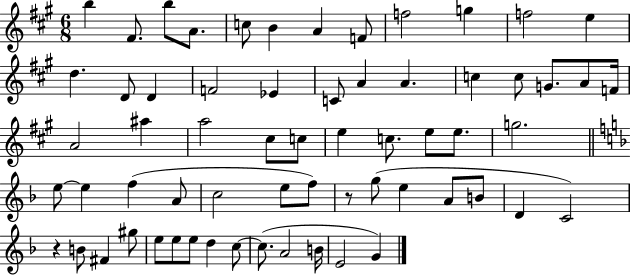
X:1
T:
M:6/8
L:1/8
K:A
b2 F3/2 b A3/2 | =c B2 A2 =F | =f4 =g2 | =f4 e2 |
d3 D D2 | =F4 _E2 | =C A2 A3 | =c2 =c =G3/2 A =F/2 |
A4 ^a2 | a4 c =c | e2 =c3/2 e e3/2 | =g6 ||
K:F
e- e2 (f2 A | c4 e f) | z (g e2 A =B | D2 C4) |
z2 =B ^F2 ^g | e e e d2 c- | (c3/2 A4 =B/2 | E4 G2) |]